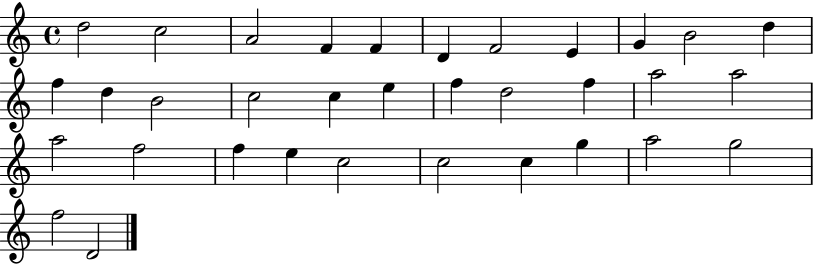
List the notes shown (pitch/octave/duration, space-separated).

D5/h C5/h A4/h F4/q F4/q D4/q F4/h E4/q G4/q B4/h D5/q F5/q D5/q B4/h C5/h C5/q E5/q F5/q D5/h F5/q A5/h A5/h A5/h F5/h F5/q E5/q C5/h C5/h C5/q G5/q A5/h G5/h F5/h D4/h